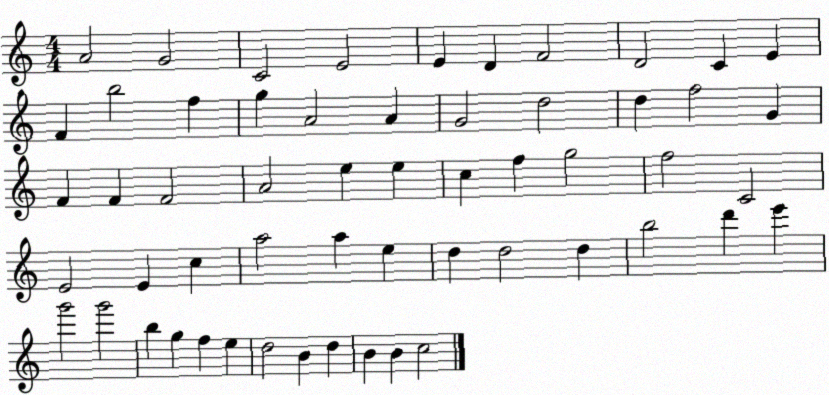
X:1
T:
M:4/4
L:1/8
K:C
A4 G4 | C4 E4 | E2 D2 F4 | D4 C2 E2 |
F2 b4 f2 | g2 A4 A2 | G4 d4 | d2 f4 G2 |
F2 F2 F4 | A4 e2 e2 | c2 f2 g4 | f4 C4 |
E4 E2 c2 | a4 a2 e2 | d2 d4 d2 | b4 d'2 e'2 |
g'4 g'4 | b2 g2 f2 e2 | d4 B2 d2 | B2 B2 c4 |]